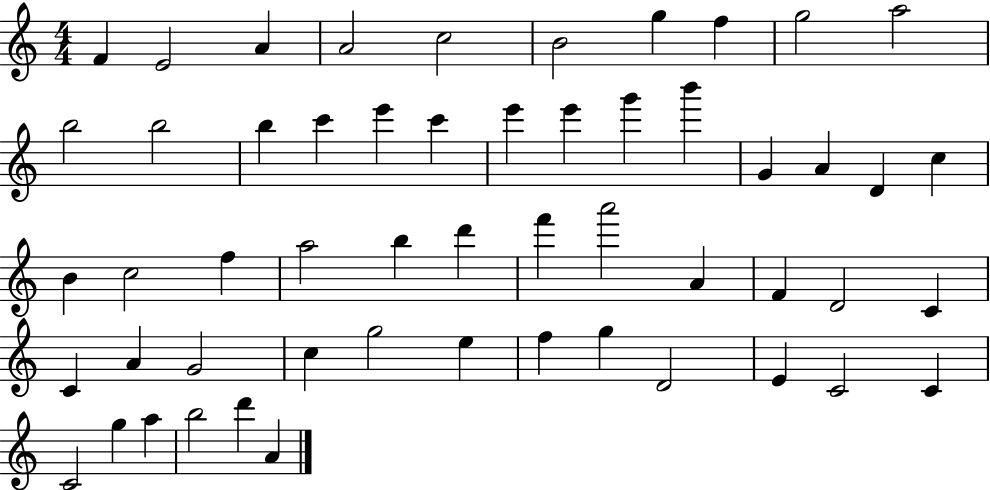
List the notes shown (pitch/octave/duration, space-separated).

F4/q E4/h A4/q A4/h C5/h B4/h G5/q F5/q G5/h A5/h B5/h B5/h B5/q C6/q E6/q C6/q E6/q E6/q G6/q B6/q G4/q A4/q D4/q C5/q B4/q C5/h F5/q A5/h B5/q D6/q F6/q A6/h A4/q F4/q D4/h C4/q C4/q A4/q G4/h C5/q G5/h E5/q F5/q G5/q D4/h E4/q C4/h C4/q C4/h G5/q A5/q B5/h D6/q A4/q